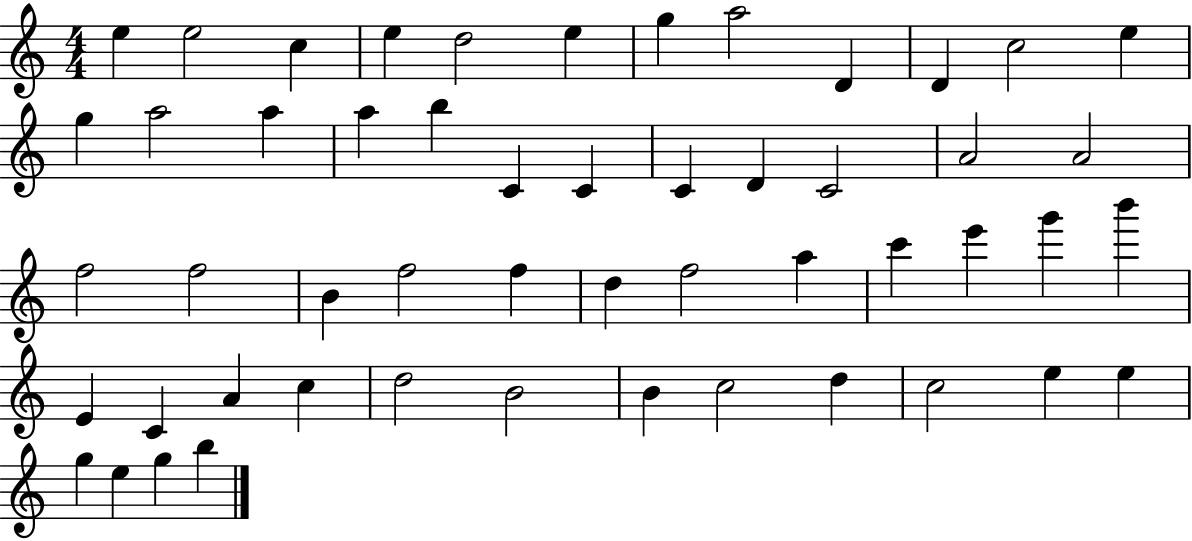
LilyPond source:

{
  \clef treble
  \numericTimeSignature
  \time 4/4
  \key c \major
  e''4 e''2 c''4 | e''4 d''2 e''4 | g''4 a''2 d'4 | d'4 c''2 e''4 | \break g''4 a''2 a''4 | a''4 b''4 c'4 c'4 | c'4 d'4 c'2 | a'2 a'2 | \break f''2 f''2 | b'4 f''2 f''4 | d''4 f''2 a''4 | c'''4 e'''4 g'''4 b'''4 | \break e'4 c'4 a'4 c''4 | d''2 b'2 | b'4 c''2 d''4 | c''2 e''4 e''4 | \break g''4 e''4 g''4 b''4 | \bar "|."
}